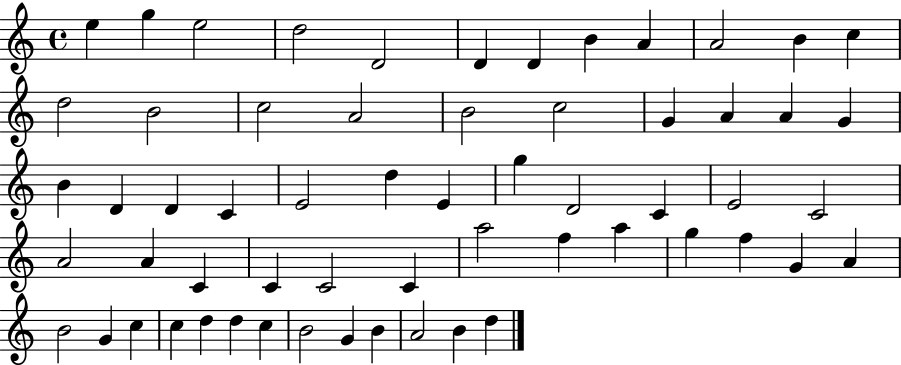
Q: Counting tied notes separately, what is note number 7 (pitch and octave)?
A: D4